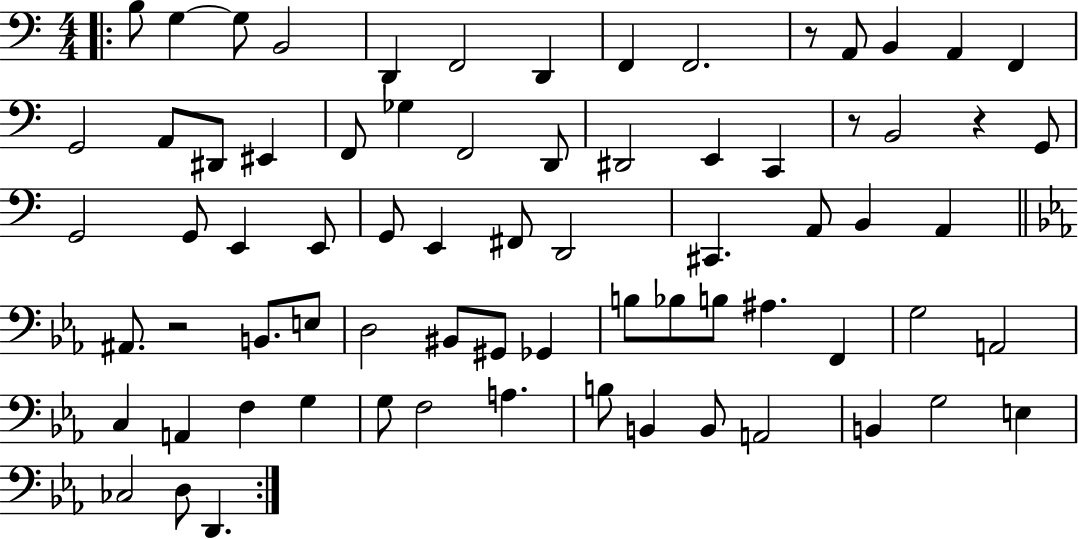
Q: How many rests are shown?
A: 4